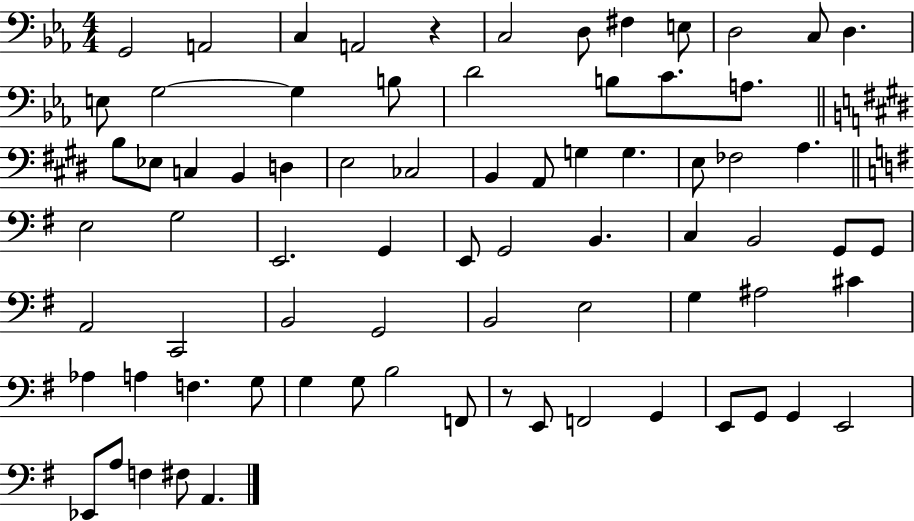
{
  \clef bass
  \numericTimeSignature
  \time 4/4
  \key ees \major
  g,2 a,2 | c4 a,2 r4 | c2 d8 fis4 e8 | d2 c8 d4. | \break e8 g2~ g4 b8 | d'2 b8 c'8. a8. | \bar "||" \break \key e \major b8 ees8 c4 b,4 d4 | e2 ces2 | b,4 a,8 g4 g4. | e8 fes2 a4. | \break \bar "||" \break \key g \major e2 g2 | e,2. g,4 | e,8 g,2 b,4. | c4 b,2 g,8 g,8 | \break a,2 c,2 | b,2 g,2 | b,2 e2 | g4 ais2 cis'4 | \break aes4 a4 f4. g8 | g4 g8 b2 f,8 | r8 e,8 f,2 g,4 | e,8 g,8 g,4 e,2 | \break ees,8 a8 f4 fis8 a,4. | \bar "|."
}